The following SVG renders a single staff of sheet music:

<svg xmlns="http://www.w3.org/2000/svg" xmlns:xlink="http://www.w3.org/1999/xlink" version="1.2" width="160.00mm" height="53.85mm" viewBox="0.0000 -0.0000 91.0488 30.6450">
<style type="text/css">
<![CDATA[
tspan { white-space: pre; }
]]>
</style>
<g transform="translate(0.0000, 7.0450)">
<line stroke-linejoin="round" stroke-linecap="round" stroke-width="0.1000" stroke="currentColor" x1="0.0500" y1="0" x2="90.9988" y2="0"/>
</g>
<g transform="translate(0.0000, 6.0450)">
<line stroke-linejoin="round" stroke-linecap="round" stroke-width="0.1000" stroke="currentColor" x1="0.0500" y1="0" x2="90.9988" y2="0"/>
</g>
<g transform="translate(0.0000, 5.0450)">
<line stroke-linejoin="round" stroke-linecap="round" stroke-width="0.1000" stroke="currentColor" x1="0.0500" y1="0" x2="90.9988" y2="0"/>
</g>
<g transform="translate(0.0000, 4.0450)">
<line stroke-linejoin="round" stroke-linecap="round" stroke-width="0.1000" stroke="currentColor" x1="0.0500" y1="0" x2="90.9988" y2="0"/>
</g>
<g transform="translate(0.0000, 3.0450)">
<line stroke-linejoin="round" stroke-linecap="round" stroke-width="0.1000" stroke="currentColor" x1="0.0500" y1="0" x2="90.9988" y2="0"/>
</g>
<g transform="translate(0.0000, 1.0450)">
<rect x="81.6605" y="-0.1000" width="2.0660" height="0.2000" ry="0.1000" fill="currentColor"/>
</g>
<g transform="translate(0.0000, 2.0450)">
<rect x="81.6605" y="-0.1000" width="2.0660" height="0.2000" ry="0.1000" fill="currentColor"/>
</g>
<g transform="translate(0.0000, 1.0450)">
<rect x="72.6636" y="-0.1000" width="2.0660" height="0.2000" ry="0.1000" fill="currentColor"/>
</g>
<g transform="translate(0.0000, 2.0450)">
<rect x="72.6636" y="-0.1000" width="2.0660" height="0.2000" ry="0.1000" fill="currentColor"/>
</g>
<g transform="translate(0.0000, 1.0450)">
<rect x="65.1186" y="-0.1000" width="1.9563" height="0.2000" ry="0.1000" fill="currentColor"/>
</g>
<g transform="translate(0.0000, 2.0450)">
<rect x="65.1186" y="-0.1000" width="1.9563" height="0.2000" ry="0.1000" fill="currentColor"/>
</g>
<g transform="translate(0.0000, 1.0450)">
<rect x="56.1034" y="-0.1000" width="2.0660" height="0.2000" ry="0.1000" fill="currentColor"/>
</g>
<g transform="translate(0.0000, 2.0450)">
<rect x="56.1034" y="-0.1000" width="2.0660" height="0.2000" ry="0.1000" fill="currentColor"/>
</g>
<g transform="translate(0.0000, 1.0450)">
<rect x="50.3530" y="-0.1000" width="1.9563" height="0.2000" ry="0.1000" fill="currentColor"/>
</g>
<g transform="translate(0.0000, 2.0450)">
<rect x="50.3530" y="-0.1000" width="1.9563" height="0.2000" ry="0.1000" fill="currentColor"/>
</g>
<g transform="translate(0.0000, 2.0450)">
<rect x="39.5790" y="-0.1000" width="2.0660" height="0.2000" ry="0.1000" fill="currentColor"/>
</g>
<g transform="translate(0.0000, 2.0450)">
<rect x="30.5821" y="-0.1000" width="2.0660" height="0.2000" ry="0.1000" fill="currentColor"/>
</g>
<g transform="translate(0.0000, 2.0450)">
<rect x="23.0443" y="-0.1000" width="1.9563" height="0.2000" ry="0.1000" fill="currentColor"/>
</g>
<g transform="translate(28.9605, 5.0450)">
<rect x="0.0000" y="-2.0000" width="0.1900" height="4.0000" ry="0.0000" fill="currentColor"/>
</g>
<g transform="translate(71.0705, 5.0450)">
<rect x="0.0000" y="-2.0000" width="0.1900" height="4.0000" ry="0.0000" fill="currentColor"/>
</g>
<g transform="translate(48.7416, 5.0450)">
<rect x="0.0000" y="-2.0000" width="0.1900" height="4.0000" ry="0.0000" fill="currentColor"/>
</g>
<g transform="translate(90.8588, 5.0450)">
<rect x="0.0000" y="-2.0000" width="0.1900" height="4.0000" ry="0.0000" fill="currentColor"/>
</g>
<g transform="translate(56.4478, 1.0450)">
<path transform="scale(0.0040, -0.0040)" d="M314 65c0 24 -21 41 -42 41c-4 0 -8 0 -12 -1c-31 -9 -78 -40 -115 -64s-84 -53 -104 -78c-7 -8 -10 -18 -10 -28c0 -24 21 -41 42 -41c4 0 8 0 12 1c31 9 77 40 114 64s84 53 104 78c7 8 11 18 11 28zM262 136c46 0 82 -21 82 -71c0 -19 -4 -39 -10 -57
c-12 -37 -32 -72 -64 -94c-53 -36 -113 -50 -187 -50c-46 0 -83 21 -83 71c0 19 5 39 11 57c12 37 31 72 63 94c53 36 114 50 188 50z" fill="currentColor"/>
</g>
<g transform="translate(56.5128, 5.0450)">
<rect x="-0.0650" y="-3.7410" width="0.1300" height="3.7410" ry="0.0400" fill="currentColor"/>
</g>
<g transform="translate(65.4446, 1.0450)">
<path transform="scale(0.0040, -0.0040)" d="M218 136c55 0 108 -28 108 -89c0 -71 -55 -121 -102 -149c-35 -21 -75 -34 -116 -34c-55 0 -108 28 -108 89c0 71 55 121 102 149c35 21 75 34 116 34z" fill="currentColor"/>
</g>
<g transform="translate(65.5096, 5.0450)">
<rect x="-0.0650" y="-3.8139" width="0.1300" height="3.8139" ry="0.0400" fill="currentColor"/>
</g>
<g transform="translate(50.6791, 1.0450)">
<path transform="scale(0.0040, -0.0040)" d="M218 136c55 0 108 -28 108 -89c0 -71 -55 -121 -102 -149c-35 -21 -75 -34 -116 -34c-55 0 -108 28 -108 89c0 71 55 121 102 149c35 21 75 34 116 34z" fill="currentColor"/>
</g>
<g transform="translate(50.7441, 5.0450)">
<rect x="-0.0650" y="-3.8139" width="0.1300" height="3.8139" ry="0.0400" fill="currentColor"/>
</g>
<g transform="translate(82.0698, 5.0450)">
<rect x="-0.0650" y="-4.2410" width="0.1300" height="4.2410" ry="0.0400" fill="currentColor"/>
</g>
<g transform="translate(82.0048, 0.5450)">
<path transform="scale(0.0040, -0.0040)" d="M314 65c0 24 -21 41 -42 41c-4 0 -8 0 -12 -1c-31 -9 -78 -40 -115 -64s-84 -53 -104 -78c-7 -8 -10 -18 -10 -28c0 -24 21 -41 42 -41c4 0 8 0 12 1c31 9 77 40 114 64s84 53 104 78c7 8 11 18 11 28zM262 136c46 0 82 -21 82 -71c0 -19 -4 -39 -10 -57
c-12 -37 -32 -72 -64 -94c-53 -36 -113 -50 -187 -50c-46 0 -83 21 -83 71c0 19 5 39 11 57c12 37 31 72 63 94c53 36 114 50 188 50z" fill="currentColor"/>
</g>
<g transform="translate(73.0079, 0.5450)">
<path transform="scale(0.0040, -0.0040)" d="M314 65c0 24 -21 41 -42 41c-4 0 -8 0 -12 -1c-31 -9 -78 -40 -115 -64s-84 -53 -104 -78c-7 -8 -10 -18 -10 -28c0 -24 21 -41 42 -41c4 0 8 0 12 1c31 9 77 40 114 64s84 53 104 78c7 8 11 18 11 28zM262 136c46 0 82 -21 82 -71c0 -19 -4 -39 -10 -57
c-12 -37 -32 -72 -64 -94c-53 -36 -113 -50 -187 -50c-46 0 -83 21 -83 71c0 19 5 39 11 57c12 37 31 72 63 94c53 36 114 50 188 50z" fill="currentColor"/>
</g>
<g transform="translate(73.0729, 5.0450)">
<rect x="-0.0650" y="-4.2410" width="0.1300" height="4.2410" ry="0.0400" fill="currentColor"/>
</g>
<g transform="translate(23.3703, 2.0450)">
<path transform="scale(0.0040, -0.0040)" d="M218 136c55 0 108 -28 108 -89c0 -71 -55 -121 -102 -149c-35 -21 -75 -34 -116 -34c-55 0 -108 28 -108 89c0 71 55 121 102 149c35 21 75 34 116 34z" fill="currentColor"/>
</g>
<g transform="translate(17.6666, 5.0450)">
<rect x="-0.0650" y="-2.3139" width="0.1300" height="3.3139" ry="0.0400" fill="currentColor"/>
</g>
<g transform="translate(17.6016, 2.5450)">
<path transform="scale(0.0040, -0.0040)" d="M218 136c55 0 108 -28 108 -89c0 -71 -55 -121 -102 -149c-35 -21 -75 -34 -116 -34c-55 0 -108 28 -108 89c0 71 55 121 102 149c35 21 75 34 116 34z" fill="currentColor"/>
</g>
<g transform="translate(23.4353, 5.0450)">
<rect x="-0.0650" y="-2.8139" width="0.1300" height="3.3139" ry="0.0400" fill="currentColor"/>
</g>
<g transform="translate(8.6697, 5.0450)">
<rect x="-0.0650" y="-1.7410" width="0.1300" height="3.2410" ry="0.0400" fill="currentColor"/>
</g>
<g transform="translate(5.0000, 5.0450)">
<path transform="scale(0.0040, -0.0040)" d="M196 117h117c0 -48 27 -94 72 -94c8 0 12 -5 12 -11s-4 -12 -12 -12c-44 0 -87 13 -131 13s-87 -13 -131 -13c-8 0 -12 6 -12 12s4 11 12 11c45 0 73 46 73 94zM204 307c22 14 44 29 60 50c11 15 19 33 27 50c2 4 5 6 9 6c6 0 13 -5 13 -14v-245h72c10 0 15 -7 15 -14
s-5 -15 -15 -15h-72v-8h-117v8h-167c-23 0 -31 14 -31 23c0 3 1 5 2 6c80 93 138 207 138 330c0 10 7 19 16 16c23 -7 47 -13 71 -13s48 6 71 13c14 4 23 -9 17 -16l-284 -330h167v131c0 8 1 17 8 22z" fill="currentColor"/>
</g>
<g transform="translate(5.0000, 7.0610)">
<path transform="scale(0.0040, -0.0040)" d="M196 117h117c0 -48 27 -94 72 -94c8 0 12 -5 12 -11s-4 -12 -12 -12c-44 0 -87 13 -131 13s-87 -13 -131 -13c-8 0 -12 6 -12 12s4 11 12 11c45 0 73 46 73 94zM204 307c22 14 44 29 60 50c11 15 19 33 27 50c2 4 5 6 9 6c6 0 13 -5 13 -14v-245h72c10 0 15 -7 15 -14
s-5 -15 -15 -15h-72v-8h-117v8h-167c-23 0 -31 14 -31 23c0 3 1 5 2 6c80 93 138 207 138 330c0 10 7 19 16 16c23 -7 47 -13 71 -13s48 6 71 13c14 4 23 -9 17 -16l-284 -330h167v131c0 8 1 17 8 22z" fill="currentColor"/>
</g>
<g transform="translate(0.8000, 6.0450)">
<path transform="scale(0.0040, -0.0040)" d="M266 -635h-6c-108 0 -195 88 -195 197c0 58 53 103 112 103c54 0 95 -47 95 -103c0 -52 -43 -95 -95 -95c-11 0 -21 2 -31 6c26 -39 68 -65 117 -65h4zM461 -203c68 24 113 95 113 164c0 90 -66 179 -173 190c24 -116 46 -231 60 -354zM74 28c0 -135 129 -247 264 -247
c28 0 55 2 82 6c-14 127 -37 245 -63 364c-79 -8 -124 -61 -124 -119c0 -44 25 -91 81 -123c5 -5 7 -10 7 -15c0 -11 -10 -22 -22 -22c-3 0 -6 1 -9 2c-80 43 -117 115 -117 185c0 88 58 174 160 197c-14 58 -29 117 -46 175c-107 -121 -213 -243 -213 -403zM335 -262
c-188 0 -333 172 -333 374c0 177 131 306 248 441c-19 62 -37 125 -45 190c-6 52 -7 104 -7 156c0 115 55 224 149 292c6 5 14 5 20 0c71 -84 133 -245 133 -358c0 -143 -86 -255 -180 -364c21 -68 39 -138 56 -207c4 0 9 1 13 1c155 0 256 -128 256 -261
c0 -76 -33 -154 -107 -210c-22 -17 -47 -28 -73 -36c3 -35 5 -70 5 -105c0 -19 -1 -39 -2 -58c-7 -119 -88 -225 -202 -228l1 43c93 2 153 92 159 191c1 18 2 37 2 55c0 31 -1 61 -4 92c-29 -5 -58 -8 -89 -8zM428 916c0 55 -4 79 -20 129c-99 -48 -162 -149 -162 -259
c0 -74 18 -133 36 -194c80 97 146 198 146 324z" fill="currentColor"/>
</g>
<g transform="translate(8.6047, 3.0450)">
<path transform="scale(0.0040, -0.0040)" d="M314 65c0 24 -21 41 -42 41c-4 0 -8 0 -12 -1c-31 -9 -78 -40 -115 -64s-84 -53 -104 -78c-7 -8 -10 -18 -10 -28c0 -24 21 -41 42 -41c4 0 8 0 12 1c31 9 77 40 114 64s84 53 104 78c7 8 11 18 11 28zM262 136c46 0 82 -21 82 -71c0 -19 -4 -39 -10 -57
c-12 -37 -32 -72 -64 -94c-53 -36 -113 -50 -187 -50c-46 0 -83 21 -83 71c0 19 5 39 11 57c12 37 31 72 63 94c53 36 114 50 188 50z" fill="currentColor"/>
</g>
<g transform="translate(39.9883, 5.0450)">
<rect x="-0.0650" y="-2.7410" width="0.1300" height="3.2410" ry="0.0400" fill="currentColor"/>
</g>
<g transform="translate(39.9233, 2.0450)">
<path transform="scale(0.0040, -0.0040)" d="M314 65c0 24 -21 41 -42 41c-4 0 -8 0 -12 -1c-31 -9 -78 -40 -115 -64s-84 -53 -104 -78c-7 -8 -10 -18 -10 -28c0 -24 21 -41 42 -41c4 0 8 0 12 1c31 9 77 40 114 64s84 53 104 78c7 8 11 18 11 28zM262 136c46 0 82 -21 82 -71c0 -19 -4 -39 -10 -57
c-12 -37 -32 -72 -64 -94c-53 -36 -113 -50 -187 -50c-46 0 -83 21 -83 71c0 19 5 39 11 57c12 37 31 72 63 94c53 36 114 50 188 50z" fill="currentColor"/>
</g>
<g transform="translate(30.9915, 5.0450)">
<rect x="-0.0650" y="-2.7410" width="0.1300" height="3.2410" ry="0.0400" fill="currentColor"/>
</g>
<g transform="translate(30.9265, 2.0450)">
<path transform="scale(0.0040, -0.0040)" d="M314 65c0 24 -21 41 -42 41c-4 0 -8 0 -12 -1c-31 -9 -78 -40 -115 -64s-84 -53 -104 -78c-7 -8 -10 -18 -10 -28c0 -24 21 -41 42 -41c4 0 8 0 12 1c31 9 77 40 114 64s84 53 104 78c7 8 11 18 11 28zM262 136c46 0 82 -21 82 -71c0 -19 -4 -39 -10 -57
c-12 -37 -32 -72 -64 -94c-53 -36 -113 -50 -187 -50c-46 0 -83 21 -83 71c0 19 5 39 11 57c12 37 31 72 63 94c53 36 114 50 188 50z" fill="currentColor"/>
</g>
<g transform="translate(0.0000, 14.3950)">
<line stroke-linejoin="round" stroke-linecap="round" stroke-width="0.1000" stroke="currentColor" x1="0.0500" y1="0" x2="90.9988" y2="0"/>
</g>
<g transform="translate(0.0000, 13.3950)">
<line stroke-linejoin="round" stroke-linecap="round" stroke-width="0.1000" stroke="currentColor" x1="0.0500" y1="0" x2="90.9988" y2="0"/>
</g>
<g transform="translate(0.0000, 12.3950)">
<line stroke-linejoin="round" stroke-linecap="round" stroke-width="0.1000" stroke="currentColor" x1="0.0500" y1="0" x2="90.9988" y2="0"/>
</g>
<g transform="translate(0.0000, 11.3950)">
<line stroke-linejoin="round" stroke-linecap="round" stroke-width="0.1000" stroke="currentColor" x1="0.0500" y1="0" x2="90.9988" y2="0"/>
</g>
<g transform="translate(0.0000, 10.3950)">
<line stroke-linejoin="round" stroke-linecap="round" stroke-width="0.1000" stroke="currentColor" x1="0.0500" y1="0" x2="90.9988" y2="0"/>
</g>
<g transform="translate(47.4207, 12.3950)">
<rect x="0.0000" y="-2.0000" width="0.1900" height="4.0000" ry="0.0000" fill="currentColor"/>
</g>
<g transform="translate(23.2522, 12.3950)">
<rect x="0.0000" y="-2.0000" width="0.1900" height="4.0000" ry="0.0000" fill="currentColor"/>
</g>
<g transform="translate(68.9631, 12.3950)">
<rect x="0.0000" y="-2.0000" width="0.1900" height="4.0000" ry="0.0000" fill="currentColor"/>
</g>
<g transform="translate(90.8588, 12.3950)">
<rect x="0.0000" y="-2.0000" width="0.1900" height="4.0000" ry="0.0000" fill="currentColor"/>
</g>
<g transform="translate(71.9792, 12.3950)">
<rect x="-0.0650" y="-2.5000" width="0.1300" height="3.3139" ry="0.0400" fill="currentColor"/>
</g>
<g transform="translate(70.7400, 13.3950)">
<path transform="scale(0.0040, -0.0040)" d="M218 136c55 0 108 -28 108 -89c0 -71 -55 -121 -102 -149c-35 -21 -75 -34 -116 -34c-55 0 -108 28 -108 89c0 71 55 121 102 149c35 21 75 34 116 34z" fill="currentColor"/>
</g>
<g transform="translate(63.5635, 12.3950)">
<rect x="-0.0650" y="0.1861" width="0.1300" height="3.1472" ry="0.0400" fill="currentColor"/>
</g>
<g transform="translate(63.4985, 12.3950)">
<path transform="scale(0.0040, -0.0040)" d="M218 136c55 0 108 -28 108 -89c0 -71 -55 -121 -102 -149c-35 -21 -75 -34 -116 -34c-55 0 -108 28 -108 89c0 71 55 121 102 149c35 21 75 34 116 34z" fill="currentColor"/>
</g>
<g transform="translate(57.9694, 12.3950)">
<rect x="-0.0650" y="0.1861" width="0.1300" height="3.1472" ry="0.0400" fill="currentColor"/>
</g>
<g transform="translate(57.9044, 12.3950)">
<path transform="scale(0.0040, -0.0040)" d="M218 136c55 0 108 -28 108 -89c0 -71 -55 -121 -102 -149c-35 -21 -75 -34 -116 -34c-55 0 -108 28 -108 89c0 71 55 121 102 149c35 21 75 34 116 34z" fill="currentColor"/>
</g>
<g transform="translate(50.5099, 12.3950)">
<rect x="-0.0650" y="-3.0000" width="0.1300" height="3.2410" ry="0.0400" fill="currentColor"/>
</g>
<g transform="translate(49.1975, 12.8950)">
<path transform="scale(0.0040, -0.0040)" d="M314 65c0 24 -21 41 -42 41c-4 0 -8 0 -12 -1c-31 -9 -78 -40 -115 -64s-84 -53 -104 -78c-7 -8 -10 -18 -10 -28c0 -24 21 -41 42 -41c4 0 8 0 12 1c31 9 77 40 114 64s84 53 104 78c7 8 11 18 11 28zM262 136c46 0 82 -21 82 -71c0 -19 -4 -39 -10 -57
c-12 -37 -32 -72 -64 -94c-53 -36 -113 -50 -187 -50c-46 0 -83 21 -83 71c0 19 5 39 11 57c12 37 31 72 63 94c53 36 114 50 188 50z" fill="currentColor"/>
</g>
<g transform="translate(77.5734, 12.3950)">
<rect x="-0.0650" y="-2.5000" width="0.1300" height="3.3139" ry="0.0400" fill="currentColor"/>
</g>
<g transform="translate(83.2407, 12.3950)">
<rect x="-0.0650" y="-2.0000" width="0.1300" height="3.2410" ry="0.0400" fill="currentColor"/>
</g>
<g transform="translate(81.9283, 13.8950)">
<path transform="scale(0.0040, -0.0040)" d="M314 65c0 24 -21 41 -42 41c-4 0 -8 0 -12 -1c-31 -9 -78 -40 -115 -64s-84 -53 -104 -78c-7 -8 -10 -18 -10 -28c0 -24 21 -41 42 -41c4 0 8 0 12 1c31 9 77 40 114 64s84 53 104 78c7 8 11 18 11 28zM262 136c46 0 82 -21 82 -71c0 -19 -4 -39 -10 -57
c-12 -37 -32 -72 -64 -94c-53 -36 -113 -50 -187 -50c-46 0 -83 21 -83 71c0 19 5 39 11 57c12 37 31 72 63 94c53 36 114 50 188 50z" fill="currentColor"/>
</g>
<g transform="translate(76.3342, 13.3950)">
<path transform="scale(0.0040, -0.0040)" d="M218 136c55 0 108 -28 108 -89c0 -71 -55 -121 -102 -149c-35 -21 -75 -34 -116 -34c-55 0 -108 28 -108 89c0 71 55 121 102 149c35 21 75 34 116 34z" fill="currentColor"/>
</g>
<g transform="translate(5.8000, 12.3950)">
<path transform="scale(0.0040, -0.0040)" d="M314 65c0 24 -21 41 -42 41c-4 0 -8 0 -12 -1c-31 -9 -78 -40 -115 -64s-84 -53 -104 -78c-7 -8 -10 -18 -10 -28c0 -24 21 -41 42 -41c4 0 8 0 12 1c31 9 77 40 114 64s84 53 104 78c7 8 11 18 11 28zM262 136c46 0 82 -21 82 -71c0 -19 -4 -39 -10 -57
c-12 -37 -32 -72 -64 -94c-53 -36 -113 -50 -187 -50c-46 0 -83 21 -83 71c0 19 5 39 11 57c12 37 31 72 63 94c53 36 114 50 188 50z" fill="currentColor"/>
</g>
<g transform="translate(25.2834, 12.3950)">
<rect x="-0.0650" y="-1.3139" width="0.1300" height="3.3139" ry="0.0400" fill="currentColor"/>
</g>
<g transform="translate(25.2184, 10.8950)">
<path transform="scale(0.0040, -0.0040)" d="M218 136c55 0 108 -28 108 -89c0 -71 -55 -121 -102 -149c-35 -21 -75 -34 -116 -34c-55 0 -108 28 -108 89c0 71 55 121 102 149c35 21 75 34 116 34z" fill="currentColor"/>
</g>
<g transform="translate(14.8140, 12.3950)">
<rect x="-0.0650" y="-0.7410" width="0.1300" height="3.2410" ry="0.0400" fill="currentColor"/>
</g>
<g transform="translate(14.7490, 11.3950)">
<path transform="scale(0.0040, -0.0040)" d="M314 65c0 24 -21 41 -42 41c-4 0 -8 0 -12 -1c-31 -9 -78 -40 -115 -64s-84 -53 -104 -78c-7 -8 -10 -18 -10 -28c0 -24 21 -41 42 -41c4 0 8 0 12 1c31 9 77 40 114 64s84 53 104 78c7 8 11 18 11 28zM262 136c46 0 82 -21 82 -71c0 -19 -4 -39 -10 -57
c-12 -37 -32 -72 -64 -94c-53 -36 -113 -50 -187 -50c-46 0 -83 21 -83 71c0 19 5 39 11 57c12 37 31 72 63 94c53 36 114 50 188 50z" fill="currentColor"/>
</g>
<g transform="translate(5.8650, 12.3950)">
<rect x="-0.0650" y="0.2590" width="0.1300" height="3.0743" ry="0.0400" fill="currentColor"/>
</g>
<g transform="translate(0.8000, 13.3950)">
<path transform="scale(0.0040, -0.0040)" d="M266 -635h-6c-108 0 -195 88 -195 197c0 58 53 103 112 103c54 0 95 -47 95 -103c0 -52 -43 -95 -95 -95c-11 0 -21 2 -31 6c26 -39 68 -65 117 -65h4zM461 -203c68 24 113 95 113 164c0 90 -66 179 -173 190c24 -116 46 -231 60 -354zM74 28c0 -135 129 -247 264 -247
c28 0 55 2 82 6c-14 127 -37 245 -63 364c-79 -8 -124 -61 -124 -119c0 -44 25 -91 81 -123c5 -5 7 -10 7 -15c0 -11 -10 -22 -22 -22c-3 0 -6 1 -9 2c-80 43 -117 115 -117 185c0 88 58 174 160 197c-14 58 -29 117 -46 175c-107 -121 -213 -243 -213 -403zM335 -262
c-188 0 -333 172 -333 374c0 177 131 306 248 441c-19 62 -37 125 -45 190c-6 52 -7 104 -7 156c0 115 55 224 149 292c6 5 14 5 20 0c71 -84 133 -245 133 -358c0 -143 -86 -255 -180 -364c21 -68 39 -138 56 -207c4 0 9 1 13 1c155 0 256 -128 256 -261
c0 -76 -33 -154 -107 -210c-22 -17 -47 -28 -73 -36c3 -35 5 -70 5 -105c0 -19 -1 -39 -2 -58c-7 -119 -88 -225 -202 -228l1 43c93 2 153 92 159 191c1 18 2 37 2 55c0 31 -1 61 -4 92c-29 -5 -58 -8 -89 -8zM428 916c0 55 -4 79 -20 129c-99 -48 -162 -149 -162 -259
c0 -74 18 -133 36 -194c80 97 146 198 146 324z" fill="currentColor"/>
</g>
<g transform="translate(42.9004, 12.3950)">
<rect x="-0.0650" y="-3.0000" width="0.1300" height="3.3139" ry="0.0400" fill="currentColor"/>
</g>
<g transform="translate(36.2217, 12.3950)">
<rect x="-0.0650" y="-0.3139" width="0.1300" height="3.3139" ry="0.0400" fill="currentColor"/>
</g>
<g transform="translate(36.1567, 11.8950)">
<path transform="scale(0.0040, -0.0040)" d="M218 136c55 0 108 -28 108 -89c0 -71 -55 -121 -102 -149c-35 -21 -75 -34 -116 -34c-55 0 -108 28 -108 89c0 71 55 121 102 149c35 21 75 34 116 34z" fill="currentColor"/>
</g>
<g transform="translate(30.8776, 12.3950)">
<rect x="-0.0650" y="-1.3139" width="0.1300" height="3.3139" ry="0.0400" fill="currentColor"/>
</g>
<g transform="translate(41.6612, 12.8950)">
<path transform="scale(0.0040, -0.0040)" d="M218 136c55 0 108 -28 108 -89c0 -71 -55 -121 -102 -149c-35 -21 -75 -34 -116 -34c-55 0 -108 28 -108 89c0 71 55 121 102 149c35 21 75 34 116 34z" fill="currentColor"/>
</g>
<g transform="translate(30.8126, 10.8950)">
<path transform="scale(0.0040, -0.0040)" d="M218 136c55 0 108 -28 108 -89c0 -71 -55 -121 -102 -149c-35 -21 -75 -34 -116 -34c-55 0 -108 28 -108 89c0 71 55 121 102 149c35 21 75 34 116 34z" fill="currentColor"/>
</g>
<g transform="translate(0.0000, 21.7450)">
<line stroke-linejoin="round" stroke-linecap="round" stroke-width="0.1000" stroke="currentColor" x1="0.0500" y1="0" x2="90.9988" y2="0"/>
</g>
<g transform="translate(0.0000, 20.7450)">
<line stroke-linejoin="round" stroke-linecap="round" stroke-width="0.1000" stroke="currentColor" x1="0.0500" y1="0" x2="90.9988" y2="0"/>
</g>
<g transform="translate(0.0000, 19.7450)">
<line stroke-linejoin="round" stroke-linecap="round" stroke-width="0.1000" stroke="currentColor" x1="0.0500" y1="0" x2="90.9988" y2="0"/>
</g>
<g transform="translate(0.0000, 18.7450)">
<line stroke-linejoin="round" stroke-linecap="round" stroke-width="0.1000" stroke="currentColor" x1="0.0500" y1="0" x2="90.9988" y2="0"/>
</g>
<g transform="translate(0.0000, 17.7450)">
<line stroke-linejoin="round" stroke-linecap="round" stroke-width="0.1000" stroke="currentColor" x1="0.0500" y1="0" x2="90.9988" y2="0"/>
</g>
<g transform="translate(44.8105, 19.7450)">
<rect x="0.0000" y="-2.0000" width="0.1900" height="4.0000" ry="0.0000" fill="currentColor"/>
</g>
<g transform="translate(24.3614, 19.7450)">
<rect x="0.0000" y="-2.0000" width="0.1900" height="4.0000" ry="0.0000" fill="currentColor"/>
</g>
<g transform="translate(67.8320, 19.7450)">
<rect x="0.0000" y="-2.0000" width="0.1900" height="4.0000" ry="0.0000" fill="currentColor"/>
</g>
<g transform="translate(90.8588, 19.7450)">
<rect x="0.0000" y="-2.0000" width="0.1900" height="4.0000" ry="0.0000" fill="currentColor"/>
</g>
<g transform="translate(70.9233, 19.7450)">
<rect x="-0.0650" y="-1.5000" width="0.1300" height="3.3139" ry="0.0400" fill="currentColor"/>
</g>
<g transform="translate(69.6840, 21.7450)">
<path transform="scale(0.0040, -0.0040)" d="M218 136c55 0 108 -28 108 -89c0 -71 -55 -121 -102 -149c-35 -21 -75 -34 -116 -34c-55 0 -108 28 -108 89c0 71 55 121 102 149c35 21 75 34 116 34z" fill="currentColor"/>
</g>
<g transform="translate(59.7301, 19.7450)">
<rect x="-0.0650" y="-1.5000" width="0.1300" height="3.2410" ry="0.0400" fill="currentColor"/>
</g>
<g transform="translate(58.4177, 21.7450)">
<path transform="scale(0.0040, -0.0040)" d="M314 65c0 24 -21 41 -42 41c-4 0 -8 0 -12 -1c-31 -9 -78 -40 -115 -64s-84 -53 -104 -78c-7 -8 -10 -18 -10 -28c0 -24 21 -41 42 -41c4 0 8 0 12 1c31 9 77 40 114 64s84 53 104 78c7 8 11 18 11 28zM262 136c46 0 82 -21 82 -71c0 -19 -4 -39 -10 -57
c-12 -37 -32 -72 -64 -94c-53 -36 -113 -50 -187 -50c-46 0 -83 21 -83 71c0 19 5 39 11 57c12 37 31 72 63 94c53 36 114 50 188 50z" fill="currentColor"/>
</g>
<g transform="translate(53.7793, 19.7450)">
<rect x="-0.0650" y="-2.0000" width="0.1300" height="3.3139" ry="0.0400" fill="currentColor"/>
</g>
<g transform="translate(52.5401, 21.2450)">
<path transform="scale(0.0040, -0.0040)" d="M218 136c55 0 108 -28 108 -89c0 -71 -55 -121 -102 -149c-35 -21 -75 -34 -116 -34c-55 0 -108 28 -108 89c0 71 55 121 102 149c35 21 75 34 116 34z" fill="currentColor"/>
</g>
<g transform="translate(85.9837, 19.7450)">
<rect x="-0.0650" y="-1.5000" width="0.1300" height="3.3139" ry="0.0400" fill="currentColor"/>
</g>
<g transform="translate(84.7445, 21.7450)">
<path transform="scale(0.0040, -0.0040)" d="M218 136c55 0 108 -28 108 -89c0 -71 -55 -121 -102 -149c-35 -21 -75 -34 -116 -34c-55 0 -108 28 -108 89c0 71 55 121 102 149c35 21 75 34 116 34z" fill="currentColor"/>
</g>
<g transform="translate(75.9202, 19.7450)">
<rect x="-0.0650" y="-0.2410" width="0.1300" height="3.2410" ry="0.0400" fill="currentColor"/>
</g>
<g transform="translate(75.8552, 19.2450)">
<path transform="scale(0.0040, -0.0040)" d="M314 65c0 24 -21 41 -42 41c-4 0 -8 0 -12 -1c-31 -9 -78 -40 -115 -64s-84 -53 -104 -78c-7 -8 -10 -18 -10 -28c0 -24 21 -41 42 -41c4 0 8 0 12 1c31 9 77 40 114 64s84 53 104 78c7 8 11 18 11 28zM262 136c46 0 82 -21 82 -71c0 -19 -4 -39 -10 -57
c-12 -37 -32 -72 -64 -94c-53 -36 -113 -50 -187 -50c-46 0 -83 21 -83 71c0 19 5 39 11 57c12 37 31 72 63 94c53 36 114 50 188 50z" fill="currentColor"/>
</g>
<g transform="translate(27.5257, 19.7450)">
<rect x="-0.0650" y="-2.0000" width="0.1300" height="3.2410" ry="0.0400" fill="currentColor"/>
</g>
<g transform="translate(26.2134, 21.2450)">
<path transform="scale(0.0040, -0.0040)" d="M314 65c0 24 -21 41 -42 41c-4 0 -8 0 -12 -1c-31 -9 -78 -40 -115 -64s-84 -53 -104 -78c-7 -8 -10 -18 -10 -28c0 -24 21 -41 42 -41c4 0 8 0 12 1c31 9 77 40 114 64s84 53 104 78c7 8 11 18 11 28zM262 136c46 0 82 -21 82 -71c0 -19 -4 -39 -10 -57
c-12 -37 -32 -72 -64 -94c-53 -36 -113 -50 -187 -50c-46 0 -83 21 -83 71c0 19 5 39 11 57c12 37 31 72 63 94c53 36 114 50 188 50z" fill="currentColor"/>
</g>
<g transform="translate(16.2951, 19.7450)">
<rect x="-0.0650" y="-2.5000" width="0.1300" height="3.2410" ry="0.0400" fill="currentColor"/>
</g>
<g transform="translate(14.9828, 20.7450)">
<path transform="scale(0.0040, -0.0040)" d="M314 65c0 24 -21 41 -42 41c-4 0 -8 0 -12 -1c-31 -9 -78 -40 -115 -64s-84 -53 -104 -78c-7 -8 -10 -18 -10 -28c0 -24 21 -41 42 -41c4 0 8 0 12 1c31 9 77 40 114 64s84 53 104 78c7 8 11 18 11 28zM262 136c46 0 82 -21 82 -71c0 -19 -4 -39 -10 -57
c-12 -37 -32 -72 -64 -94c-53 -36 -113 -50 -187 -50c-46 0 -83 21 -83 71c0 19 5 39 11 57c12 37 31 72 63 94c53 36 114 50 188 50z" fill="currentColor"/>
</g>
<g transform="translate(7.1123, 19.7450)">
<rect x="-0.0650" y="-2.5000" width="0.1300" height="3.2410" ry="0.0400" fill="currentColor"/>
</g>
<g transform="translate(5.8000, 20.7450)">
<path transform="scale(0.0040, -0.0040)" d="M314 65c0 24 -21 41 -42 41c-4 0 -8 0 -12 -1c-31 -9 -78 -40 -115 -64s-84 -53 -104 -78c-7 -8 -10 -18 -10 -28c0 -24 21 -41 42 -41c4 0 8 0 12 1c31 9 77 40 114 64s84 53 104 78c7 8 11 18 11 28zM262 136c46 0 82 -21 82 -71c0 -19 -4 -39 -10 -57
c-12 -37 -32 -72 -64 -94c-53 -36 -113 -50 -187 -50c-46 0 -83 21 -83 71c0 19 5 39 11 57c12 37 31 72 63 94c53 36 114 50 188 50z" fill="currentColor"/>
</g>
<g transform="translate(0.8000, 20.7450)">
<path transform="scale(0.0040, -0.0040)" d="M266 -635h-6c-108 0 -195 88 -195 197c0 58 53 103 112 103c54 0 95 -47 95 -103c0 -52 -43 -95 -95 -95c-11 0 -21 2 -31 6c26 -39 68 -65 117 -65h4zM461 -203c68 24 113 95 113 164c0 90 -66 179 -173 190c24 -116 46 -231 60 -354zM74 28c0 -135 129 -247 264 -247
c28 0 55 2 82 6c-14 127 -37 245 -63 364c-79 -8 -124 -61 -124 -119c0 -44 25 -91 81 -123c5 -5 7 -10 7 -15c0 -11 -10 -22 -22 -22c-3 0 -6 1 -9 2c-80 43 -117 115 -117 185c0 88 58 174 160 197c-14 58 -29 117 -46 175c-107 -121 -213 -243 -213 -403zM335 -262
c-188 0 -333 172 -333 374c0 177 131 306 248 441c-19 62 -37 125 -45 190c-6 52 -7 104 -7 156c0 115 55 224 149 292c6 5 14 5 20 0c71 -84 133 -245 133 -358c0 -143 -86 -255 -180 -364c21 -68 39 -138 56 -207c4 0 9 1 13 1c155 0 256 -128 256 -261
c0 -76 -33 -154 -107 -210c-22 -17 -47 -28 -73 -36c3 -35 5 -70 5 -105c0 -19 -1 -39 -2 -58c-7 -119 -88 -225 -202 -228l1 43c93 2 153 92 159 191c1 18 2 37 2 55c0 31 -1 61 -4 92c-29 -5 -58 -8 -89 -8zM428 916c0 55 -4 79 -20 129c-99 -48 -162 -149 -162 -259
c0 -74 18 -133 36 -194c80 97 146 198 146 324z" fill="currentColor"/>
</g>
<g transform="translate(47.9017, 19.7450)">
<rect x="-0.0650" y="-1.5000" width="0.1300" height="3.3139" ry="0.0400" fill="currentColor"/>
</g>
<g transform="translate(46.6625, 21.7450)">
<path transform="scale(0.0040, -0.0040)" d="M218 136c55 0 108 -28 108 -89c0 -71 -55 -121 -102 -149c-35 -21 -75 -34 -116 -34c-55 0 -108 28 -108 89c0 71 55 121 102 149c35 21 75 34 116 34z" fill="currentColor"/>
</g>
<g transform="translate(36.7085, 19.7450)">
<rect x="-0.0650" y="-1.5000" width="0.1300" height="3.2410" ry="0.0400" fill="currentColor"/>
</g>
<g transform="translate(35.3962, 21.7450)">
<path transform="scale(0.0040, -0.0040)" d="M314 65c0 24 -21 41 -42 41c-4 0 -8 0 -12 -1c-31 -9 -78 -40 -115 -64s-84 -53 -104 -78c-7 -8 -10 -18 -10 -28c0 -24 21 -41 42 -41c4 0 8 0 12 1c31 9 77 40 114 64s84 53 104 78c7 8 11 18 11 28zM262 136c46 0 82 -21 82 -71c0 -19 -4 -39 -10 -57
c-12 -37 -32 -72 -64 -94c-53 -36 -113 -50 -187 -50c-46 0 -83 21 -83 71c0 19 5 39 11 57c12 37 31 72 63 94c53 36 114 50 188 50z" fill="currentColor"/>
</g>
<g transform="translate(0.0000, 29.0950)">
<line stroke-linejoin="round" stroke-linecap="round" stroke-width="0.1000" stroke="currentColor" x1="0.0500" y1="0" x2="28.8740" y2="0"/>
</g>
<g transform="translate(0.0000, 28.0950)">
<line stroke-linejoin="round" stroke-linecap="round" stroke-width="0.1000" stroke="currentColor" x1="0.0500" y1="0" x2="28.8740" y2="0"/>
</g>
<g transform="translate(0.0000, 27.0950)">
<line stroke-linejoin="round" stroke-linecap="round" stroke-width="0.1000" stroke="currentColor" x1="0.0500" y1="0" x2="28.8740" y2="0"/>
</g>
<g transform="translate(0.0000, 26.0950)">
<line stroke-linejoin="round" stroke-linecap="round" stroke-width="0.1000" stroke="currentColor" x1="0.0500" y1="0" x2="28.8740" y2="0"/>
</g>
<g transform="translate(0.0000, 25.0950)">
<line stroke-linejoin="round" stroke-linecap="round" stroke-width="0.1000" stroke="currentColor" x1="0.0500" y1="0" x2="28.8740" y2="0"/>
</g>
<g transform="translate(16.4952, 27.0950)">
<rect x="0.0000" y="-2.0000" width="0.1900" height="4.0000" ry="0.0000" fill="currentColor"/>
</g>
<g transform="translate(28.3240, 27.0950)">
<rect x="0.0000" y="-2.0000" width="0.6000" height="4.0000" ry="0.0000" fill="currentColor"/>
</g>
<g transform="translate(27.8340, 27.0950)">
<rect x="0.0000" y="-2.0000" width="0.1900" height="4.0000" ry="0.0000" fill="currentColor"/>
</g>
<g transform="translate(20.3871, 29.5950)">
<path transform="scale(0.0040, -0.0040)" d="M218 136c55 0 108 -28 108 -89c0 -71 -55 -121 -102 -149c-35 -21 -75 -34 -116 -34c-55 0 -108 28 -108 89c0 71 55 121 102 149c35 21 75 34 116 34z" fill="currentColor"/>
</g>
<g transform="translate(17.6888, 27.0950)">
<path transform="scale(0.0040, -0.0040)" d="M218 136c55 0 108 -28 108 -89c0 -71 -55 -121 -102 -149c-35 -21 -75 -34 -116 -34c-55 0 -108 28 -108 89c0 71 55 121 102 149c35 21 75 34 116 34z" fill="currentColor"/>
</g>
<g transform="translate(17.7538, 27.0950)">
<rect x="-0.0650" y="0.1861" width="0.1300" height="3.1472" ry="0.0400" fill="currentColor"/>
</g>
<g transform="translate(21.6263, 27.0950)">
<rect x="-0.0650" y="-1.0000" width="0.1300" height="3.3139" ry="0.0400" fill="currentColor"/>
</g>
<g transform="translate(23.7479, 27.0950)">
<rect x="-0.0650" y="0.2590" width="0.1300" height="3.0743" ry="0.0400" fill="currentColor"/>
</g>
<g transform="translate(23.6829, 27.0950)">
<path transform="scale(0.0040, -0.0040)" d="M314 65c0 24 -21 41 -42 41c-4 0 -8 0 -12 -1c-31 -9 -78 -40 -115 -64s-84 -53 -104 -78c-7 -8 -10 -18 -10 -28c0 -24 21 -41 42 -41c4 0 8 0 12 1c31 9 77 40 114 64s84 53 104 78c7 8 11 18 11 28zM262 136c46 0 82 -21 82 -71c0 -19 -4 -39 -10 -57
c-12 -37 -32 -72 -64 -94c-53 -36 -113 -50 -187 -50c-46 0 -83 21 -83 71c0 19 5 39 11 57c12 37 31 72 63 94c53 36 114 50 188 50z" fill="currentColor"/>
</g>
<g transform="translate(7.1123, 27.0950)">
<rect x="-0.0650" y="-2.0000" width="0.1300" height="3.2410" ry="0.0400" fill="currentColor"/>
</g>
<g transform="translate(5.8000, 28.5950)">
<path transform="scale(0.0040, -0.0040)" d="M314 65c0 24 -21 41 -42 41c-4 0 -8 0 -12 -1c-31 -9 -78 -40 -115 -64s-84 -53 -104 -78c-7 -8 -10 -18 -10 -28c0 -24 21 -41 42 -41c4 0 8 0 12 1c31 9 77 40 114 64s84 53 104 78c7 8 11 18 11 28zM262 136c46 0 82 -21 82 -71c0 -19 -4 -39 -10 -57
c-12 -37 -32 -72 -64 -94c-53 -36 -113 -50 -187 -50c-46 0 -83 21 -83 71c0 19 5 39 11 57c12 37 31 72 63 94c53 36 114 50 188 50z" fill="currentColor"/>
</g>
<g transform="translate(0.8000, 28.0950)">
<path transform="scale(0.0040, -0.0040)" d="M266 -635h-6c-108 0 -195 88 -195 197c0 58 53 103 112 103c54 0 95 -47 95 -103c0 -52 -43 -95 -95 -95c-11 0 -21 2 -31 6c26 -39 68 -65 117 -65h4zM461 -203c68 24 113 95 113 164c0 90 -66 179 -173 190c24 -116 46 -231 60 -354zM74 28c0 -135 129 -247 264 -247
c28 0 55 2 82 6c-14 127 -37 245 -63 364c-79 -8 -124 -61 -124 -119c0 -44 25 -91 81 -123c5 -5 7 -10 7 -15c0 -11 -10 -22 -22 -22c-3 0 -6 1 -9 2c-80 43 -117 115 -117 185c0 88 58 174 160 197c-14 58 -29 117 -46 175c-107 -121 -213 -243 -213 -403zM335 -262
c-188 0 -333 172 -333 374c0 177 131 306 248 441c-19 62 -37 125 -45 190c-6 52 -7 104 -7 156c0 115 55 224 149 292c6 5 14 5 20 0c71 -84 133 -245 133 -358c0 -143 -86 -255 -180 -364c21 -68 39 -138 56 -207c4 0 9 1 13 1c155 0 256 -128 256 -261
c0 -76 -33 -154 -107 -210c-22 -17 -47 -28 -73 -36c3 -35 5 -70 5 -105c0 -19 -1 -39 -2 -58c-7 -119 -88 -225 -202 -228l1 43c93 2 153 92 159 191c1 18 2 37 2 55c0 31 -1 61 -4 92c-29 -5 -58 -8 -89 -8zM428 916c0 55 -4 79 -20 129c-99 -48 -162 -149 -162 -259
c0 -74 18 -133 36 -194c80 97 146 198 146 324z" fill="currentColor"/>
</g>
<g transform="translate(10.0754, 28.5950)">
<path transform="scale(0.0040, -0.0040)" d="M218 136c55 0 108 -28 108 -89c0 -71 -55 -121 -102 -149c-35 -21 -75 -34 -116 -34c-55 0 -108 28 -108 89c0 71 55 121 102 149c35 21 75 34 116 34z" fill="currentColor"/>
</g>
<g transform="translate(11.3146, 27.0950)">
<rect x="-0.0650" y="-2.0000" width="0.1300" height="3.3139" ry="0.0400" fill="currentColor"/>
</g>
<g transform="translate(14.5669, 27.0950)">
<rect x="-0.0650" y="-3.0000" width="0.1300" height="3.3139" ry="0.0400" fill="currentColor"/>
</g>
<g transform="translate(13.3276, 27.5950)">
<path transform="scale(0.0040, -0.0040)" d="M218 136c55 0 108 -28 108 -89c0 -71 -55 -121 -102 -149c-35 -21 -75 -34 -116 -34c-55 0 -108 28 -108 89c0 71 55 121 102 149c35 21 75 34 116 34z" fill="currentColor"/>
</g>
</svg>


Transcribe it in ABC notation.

X:1
T:
M:4/4
L:1/8
K:C
f4 g2 a2 | a4 a4 | c'2 c'4 c'2 | d'4 d'4 |
B4 d4 | e2 e2 c2 A2 | A4 B2 B2 | G2 G2 F4 |
G4 G4 | F4 E4 | E2 F2 E4 | E2 c4 E2 |
F4 F2 A2 | B2 D2 B4 |]